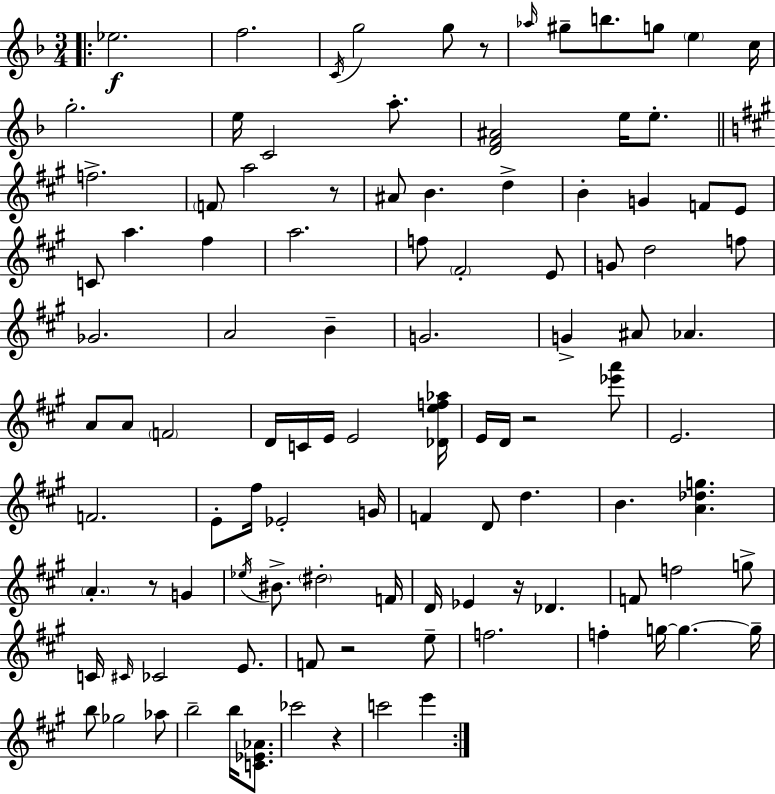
Eb5/h. F5/h. {C4/s} G5/h G5/e R/e {Ab5/s} G#5/e B5/e. G5/e E5/q C5/s G5/h. E5/s C4/h A5/e. [D4,F4,A#4]/h E5/s E5/e. F5/h. F4/e A5/h R/e A#4/e B4/q. D5/q B4/q G4/q F4/e E4/e C4/e A5/q. F#5/q A5/h. F5/e F#4/h E4/e G4/e D5/h F5/e Gb4/h. A4/h B4/q G4/h. G4/q A#4/e Ab4/q. A4/e A4/e F4/h D4/s C4/s E4/s E4/h [Db4,E5,F5,Ab5]/s E4/s D4/s R/h [Eb6,A6]/e E4/h. F4/h. E4/e F#5/s Eb4/h G4/s F4/q D4/e D5/q. B4/q. [A4,Db5,G5]/q. A4/q. R/e G4/q {Eb5/s} B#4/e. D#5/h F4/s D4/s Eb4/q R/s Db4/q. F4/e F5/h G5/e C4/s {C#4/s} Cb4/h E4/e. F4/e R/h E5/e F5/h. F5/q G5/s G5/q. G5/s B5/e Gb5/h Ab5/e B5/h B5/s [C4,Eb4,Ab4]/e. Cb6/h R/q C6/h E6/q